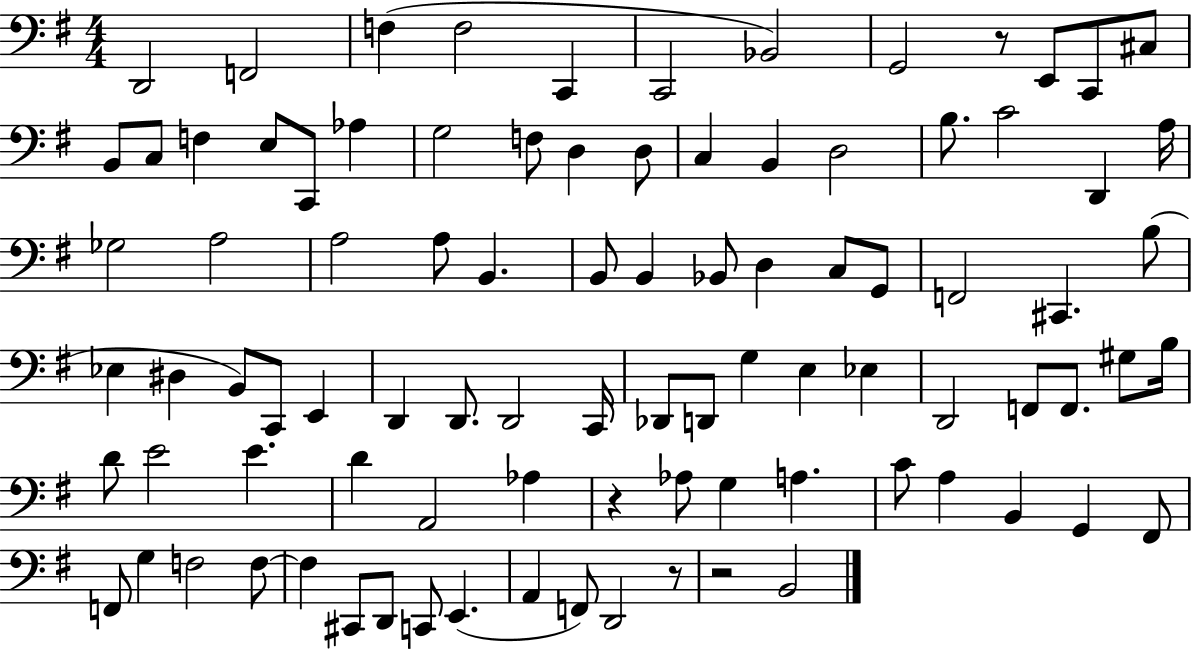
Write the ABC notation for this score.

X:1
T:
M:4/4
L:1/8
K:G clef=bass
D,,4 =F,,4 | (=F,2 =F,4 C,,2 | C,,4 _B,,4) | G,,4 z E,, C,, ^C, |
B,, C, =F,2 E, C,, _A,2 | G,4 =F, D,2 D, | C,2 B,,2 D,4 | B,3/2 C4 D,,2 A,/2 |
_G,4 A,4 | A,4 A, B,,3 | B,, B,,2 _B,, D,2 C, G,, | =F,,4 ^C,,3 (B, |
_E,2 ^D,2 B,,) C,, =E,,2 | D,,2 D,,3/2 D,,4 C,,/2 | _D,, =D,, G,2 E,2 _E,2 | D,,4 =F,, =F,,3/2 ^G, B,/2 |
D E4 E3 | D2 A,,4 _A,2 | z2 _A, G,2 =A,3 | C A,2 B,,2 G,,2 F,, |
=F,, G,2 =F,4 =F,- | =F,2 ^C,, D,, =C,, (E,,3 | A,,2 =F,,) D,,4 z | z4 B,,4 |]